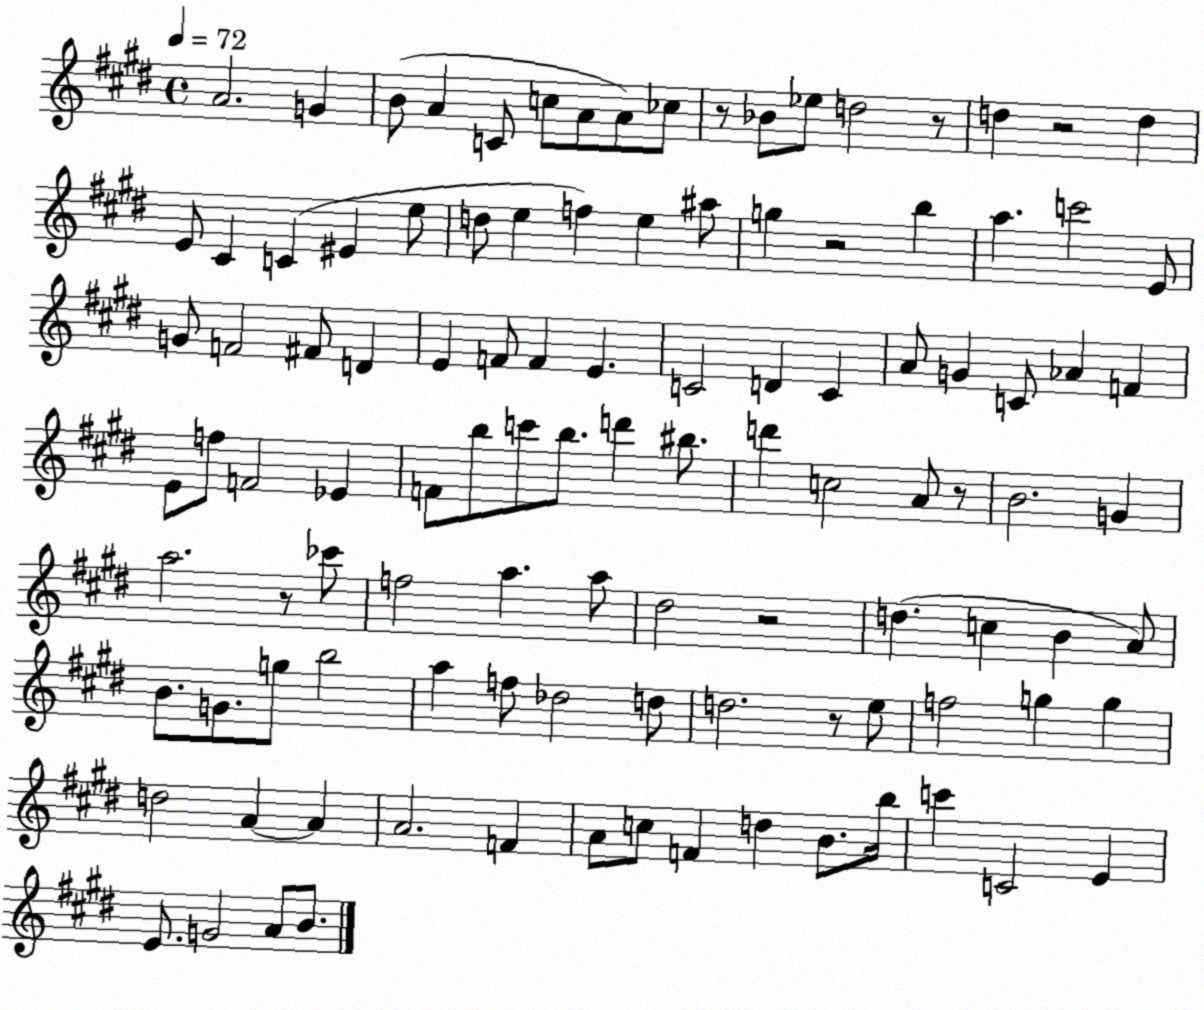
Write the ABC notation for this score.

X:1
T:
M:C
L:1/8
Q:1/4=72
K:E
A6 =G2 | (B A2 =C =c A A) _c | z _B _e =d4 z | =d2 z4 =d2 |
E C2 (=C2 ^E2 =e | =d e2 =f2) e2 ^a | =g2 z4 b2 | a3 =c'4 E |
=G =F4 ^F =D2 | E2 =F =F2 E3 | =C4 =D2 =C2 | A =G2 =C _A2 =F2 |
E =f =F4 _E2 | =F b =c' b3/2 =d'2 ^b3/2 | =d'2 =c4 A z | B6 =G2 |
a6 z _c' | =f4 a3 a | d4 z4 | (=d3 =c2 B2 A) |
B3/2 =G3/2 =g b4 | a2 =f _d4 =d | =d6 z e | =f4 =g2 =g2 |
=d4 A2- A2 | A6 =F2 | A =c =F2 =d2 B3/2 b/2 | =c'2 =C4 E2 |
E3/2 =G4 A B3/2 |]